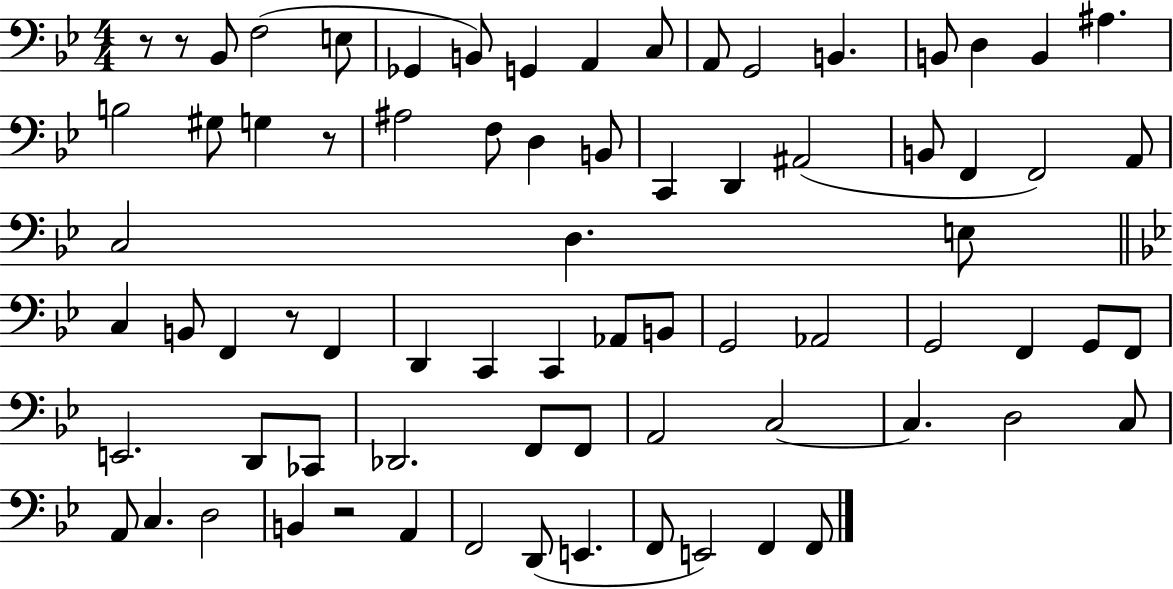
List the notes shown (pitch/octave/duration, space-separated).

R/e R/e Bb2/e F3/h E3/e Gb2/q B2/e G2/q A2/q C3/e A2/e G2/h B2/q. B2/e D3/q B2/q A#3/q. B3/h G#3/e G3/q R/e A#3/h F3/e D3/q B2/e C2/q D2/q A#2/h B2/e F2/q F2/h A2/e C3/h D3/q. E3/e C3/q B2/e F2/q R/e F2/q D2/q C2/q C2/q Ab2/e B2/e G2/h Ab2/h G2/h F2/q G2/e F2/e E2/h. D2/e Cb2/e Db2/h. F2/e F2/e A2/h C3/h C3/q. D3/h C3/e A2/e C3/q. D3/h B2/q R/h A2/q F2/h D2/e E2/q. F2/e E2/h F2/q F2/e